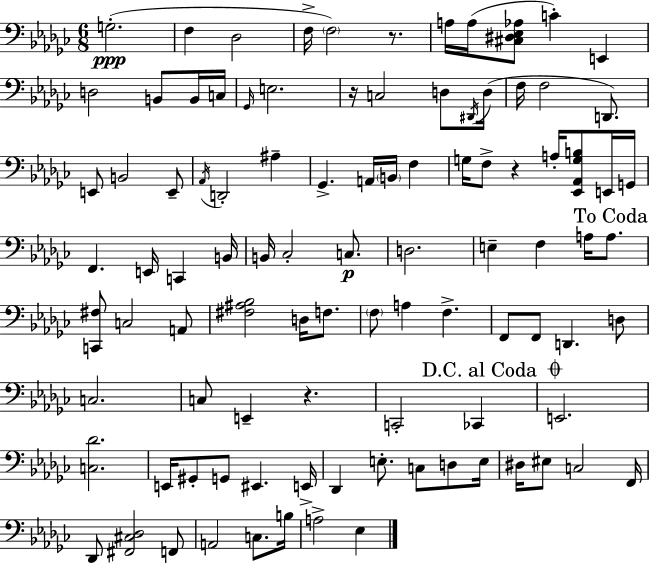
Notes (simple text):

G3/h. F3/q Db3/h F3/s F3/h R/e. A3/s A3/s [C#3,D#3,Eb3,Ab3]/e C4/q E2/q D3/h B2/e B2/s C3/s {Gb2/s} E3/h. R/s C3/h D3/e {D#2/s} D3/s F3/s F3/h D2/e. E2/e B2/h E2/e {Ab2/s} D2/h A#3/q Gb2/q. A2/s B2/s F3/q G3/s F3/e R/q A3/s [Eb2,Ab2,G3,B3]/e E2/s G2/s F2/q. E2/s C2/q B2/s B2/s Cb3/h C3/e. D3/h. E3/q F3/q A3/s A3/e. [C2,F#3]/e C3/h A2/e [F#3,A#3,Bb3]/h D3/s F3/e. F3/e A3/q F3/q. F2/e F2/e D2/q. D3/e C3/h. C3/e E2/q R/q. C2/h Cb2/q E2/h. [C3,Db4]/h. E2/s G#2/e G2/e E#2/q. E2/s Db2/q E3/e. C3/e D3/e E3/s D#3/s E#3/e C3/h F2/s Db2/e [F#2,C#3,Db3]/h F2/e A2/h C3/e. B3/s A3/h Eb3/q